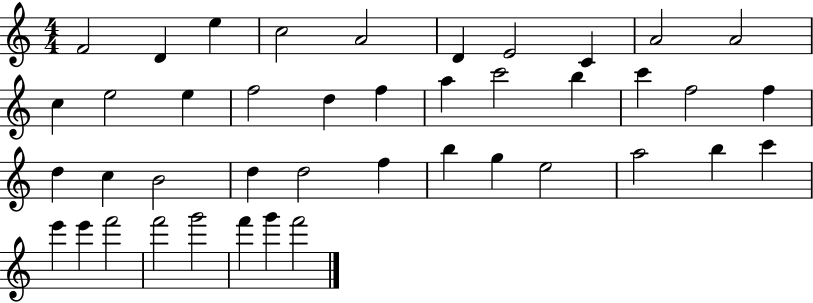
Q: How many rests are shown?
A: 0